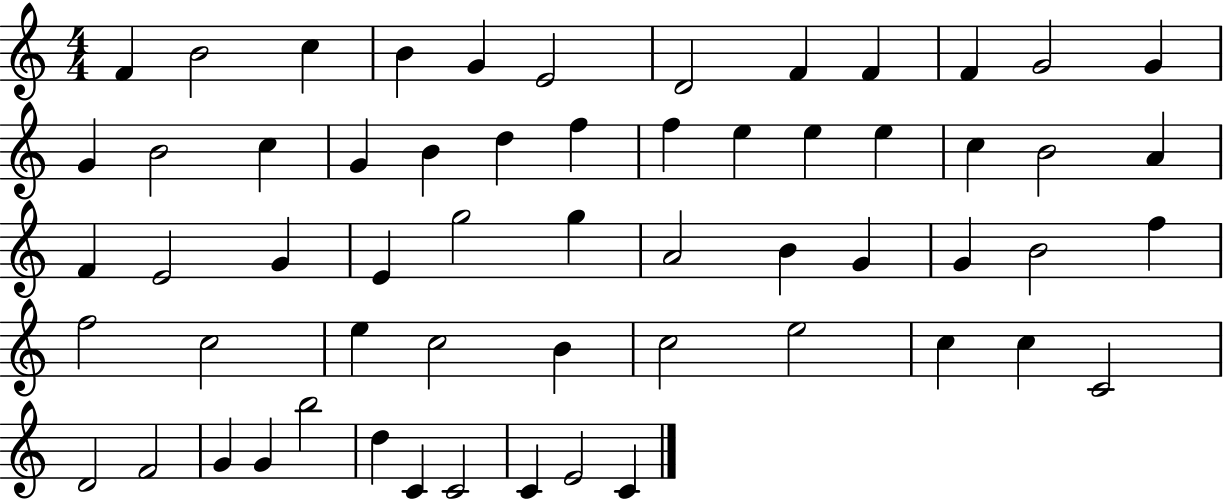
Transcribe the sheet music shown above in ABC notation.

X:1
T:
M:4/4
L:1/8
K:C
F2 B4 c2 | B2 G2 E4 | D4 F2 F2 | F2 G4 G2 |
G2 B4 c2 | G2 B2 d2 f2 | f2 e2 e2 e2 | c2 B4 A2 |
F2 E4 G2 | E2 g4 g2 | A4 B2 G2 | G2 B4 f2 |
f4 c4 | e2 c4 B2 | c4 e4 | c2 c2 C4 |
D4 F4 | G2 G2 b4 | d2 C2 C4 | C2 E4 C2 |]